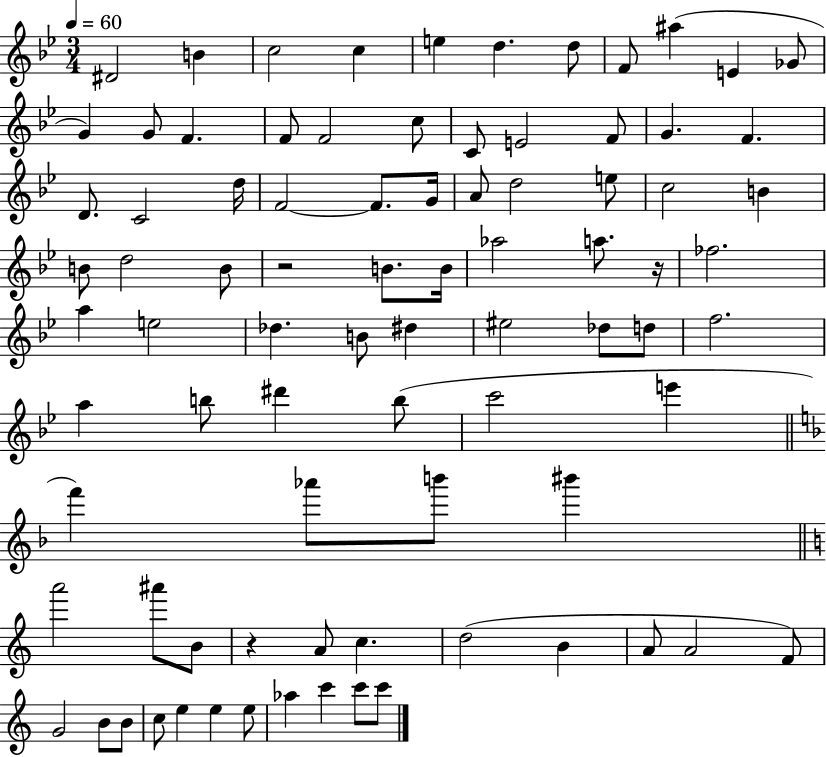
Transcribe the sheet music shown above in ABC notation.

X:1
T:
M:3/4
L:1/8
Q:1/4=60
K:Bb
^D4 =B2 | c4 c2 | =e2 d3 d | F (^a2 =E2 _G |
G2) G F3 | F F4 c | C =E4 F | G3 F3 |
D3/2 C4 d/2 | F4- F3/2 G/2 | A d4 =e | c4 =B2 |
=B d4 =B | z4 =B3/2 =B/2 | _a4 =a3/2 z/2 | _f6 |
a2 =e4 | _d3 =B ^d2 | ^e4 _d =d | f6 |
a2 =b ^d'2 (=b | c'4 =e'2 ||
K:Dm
f'2) _a' =b' ^b'2 ||
K:C
a'4 ^a' B | z2 A c3 | (d4 B2 | A A4 F) |
G4 B B | c e2 e2 e | _a2 c'2 c' c' |]